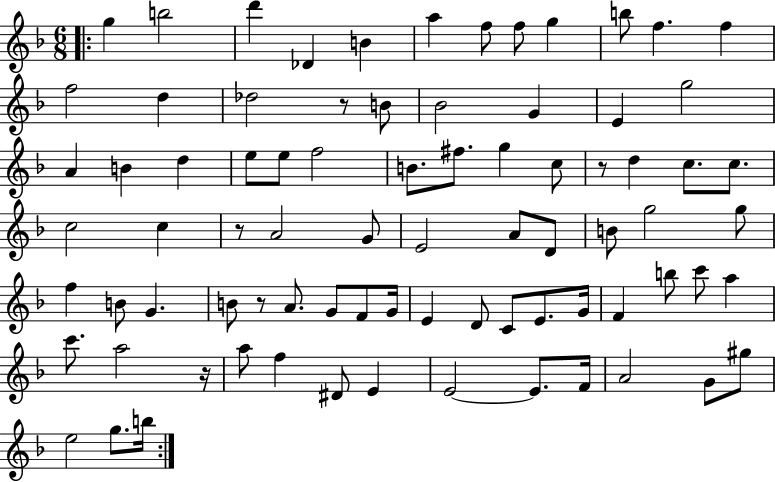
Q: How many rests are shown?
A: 5